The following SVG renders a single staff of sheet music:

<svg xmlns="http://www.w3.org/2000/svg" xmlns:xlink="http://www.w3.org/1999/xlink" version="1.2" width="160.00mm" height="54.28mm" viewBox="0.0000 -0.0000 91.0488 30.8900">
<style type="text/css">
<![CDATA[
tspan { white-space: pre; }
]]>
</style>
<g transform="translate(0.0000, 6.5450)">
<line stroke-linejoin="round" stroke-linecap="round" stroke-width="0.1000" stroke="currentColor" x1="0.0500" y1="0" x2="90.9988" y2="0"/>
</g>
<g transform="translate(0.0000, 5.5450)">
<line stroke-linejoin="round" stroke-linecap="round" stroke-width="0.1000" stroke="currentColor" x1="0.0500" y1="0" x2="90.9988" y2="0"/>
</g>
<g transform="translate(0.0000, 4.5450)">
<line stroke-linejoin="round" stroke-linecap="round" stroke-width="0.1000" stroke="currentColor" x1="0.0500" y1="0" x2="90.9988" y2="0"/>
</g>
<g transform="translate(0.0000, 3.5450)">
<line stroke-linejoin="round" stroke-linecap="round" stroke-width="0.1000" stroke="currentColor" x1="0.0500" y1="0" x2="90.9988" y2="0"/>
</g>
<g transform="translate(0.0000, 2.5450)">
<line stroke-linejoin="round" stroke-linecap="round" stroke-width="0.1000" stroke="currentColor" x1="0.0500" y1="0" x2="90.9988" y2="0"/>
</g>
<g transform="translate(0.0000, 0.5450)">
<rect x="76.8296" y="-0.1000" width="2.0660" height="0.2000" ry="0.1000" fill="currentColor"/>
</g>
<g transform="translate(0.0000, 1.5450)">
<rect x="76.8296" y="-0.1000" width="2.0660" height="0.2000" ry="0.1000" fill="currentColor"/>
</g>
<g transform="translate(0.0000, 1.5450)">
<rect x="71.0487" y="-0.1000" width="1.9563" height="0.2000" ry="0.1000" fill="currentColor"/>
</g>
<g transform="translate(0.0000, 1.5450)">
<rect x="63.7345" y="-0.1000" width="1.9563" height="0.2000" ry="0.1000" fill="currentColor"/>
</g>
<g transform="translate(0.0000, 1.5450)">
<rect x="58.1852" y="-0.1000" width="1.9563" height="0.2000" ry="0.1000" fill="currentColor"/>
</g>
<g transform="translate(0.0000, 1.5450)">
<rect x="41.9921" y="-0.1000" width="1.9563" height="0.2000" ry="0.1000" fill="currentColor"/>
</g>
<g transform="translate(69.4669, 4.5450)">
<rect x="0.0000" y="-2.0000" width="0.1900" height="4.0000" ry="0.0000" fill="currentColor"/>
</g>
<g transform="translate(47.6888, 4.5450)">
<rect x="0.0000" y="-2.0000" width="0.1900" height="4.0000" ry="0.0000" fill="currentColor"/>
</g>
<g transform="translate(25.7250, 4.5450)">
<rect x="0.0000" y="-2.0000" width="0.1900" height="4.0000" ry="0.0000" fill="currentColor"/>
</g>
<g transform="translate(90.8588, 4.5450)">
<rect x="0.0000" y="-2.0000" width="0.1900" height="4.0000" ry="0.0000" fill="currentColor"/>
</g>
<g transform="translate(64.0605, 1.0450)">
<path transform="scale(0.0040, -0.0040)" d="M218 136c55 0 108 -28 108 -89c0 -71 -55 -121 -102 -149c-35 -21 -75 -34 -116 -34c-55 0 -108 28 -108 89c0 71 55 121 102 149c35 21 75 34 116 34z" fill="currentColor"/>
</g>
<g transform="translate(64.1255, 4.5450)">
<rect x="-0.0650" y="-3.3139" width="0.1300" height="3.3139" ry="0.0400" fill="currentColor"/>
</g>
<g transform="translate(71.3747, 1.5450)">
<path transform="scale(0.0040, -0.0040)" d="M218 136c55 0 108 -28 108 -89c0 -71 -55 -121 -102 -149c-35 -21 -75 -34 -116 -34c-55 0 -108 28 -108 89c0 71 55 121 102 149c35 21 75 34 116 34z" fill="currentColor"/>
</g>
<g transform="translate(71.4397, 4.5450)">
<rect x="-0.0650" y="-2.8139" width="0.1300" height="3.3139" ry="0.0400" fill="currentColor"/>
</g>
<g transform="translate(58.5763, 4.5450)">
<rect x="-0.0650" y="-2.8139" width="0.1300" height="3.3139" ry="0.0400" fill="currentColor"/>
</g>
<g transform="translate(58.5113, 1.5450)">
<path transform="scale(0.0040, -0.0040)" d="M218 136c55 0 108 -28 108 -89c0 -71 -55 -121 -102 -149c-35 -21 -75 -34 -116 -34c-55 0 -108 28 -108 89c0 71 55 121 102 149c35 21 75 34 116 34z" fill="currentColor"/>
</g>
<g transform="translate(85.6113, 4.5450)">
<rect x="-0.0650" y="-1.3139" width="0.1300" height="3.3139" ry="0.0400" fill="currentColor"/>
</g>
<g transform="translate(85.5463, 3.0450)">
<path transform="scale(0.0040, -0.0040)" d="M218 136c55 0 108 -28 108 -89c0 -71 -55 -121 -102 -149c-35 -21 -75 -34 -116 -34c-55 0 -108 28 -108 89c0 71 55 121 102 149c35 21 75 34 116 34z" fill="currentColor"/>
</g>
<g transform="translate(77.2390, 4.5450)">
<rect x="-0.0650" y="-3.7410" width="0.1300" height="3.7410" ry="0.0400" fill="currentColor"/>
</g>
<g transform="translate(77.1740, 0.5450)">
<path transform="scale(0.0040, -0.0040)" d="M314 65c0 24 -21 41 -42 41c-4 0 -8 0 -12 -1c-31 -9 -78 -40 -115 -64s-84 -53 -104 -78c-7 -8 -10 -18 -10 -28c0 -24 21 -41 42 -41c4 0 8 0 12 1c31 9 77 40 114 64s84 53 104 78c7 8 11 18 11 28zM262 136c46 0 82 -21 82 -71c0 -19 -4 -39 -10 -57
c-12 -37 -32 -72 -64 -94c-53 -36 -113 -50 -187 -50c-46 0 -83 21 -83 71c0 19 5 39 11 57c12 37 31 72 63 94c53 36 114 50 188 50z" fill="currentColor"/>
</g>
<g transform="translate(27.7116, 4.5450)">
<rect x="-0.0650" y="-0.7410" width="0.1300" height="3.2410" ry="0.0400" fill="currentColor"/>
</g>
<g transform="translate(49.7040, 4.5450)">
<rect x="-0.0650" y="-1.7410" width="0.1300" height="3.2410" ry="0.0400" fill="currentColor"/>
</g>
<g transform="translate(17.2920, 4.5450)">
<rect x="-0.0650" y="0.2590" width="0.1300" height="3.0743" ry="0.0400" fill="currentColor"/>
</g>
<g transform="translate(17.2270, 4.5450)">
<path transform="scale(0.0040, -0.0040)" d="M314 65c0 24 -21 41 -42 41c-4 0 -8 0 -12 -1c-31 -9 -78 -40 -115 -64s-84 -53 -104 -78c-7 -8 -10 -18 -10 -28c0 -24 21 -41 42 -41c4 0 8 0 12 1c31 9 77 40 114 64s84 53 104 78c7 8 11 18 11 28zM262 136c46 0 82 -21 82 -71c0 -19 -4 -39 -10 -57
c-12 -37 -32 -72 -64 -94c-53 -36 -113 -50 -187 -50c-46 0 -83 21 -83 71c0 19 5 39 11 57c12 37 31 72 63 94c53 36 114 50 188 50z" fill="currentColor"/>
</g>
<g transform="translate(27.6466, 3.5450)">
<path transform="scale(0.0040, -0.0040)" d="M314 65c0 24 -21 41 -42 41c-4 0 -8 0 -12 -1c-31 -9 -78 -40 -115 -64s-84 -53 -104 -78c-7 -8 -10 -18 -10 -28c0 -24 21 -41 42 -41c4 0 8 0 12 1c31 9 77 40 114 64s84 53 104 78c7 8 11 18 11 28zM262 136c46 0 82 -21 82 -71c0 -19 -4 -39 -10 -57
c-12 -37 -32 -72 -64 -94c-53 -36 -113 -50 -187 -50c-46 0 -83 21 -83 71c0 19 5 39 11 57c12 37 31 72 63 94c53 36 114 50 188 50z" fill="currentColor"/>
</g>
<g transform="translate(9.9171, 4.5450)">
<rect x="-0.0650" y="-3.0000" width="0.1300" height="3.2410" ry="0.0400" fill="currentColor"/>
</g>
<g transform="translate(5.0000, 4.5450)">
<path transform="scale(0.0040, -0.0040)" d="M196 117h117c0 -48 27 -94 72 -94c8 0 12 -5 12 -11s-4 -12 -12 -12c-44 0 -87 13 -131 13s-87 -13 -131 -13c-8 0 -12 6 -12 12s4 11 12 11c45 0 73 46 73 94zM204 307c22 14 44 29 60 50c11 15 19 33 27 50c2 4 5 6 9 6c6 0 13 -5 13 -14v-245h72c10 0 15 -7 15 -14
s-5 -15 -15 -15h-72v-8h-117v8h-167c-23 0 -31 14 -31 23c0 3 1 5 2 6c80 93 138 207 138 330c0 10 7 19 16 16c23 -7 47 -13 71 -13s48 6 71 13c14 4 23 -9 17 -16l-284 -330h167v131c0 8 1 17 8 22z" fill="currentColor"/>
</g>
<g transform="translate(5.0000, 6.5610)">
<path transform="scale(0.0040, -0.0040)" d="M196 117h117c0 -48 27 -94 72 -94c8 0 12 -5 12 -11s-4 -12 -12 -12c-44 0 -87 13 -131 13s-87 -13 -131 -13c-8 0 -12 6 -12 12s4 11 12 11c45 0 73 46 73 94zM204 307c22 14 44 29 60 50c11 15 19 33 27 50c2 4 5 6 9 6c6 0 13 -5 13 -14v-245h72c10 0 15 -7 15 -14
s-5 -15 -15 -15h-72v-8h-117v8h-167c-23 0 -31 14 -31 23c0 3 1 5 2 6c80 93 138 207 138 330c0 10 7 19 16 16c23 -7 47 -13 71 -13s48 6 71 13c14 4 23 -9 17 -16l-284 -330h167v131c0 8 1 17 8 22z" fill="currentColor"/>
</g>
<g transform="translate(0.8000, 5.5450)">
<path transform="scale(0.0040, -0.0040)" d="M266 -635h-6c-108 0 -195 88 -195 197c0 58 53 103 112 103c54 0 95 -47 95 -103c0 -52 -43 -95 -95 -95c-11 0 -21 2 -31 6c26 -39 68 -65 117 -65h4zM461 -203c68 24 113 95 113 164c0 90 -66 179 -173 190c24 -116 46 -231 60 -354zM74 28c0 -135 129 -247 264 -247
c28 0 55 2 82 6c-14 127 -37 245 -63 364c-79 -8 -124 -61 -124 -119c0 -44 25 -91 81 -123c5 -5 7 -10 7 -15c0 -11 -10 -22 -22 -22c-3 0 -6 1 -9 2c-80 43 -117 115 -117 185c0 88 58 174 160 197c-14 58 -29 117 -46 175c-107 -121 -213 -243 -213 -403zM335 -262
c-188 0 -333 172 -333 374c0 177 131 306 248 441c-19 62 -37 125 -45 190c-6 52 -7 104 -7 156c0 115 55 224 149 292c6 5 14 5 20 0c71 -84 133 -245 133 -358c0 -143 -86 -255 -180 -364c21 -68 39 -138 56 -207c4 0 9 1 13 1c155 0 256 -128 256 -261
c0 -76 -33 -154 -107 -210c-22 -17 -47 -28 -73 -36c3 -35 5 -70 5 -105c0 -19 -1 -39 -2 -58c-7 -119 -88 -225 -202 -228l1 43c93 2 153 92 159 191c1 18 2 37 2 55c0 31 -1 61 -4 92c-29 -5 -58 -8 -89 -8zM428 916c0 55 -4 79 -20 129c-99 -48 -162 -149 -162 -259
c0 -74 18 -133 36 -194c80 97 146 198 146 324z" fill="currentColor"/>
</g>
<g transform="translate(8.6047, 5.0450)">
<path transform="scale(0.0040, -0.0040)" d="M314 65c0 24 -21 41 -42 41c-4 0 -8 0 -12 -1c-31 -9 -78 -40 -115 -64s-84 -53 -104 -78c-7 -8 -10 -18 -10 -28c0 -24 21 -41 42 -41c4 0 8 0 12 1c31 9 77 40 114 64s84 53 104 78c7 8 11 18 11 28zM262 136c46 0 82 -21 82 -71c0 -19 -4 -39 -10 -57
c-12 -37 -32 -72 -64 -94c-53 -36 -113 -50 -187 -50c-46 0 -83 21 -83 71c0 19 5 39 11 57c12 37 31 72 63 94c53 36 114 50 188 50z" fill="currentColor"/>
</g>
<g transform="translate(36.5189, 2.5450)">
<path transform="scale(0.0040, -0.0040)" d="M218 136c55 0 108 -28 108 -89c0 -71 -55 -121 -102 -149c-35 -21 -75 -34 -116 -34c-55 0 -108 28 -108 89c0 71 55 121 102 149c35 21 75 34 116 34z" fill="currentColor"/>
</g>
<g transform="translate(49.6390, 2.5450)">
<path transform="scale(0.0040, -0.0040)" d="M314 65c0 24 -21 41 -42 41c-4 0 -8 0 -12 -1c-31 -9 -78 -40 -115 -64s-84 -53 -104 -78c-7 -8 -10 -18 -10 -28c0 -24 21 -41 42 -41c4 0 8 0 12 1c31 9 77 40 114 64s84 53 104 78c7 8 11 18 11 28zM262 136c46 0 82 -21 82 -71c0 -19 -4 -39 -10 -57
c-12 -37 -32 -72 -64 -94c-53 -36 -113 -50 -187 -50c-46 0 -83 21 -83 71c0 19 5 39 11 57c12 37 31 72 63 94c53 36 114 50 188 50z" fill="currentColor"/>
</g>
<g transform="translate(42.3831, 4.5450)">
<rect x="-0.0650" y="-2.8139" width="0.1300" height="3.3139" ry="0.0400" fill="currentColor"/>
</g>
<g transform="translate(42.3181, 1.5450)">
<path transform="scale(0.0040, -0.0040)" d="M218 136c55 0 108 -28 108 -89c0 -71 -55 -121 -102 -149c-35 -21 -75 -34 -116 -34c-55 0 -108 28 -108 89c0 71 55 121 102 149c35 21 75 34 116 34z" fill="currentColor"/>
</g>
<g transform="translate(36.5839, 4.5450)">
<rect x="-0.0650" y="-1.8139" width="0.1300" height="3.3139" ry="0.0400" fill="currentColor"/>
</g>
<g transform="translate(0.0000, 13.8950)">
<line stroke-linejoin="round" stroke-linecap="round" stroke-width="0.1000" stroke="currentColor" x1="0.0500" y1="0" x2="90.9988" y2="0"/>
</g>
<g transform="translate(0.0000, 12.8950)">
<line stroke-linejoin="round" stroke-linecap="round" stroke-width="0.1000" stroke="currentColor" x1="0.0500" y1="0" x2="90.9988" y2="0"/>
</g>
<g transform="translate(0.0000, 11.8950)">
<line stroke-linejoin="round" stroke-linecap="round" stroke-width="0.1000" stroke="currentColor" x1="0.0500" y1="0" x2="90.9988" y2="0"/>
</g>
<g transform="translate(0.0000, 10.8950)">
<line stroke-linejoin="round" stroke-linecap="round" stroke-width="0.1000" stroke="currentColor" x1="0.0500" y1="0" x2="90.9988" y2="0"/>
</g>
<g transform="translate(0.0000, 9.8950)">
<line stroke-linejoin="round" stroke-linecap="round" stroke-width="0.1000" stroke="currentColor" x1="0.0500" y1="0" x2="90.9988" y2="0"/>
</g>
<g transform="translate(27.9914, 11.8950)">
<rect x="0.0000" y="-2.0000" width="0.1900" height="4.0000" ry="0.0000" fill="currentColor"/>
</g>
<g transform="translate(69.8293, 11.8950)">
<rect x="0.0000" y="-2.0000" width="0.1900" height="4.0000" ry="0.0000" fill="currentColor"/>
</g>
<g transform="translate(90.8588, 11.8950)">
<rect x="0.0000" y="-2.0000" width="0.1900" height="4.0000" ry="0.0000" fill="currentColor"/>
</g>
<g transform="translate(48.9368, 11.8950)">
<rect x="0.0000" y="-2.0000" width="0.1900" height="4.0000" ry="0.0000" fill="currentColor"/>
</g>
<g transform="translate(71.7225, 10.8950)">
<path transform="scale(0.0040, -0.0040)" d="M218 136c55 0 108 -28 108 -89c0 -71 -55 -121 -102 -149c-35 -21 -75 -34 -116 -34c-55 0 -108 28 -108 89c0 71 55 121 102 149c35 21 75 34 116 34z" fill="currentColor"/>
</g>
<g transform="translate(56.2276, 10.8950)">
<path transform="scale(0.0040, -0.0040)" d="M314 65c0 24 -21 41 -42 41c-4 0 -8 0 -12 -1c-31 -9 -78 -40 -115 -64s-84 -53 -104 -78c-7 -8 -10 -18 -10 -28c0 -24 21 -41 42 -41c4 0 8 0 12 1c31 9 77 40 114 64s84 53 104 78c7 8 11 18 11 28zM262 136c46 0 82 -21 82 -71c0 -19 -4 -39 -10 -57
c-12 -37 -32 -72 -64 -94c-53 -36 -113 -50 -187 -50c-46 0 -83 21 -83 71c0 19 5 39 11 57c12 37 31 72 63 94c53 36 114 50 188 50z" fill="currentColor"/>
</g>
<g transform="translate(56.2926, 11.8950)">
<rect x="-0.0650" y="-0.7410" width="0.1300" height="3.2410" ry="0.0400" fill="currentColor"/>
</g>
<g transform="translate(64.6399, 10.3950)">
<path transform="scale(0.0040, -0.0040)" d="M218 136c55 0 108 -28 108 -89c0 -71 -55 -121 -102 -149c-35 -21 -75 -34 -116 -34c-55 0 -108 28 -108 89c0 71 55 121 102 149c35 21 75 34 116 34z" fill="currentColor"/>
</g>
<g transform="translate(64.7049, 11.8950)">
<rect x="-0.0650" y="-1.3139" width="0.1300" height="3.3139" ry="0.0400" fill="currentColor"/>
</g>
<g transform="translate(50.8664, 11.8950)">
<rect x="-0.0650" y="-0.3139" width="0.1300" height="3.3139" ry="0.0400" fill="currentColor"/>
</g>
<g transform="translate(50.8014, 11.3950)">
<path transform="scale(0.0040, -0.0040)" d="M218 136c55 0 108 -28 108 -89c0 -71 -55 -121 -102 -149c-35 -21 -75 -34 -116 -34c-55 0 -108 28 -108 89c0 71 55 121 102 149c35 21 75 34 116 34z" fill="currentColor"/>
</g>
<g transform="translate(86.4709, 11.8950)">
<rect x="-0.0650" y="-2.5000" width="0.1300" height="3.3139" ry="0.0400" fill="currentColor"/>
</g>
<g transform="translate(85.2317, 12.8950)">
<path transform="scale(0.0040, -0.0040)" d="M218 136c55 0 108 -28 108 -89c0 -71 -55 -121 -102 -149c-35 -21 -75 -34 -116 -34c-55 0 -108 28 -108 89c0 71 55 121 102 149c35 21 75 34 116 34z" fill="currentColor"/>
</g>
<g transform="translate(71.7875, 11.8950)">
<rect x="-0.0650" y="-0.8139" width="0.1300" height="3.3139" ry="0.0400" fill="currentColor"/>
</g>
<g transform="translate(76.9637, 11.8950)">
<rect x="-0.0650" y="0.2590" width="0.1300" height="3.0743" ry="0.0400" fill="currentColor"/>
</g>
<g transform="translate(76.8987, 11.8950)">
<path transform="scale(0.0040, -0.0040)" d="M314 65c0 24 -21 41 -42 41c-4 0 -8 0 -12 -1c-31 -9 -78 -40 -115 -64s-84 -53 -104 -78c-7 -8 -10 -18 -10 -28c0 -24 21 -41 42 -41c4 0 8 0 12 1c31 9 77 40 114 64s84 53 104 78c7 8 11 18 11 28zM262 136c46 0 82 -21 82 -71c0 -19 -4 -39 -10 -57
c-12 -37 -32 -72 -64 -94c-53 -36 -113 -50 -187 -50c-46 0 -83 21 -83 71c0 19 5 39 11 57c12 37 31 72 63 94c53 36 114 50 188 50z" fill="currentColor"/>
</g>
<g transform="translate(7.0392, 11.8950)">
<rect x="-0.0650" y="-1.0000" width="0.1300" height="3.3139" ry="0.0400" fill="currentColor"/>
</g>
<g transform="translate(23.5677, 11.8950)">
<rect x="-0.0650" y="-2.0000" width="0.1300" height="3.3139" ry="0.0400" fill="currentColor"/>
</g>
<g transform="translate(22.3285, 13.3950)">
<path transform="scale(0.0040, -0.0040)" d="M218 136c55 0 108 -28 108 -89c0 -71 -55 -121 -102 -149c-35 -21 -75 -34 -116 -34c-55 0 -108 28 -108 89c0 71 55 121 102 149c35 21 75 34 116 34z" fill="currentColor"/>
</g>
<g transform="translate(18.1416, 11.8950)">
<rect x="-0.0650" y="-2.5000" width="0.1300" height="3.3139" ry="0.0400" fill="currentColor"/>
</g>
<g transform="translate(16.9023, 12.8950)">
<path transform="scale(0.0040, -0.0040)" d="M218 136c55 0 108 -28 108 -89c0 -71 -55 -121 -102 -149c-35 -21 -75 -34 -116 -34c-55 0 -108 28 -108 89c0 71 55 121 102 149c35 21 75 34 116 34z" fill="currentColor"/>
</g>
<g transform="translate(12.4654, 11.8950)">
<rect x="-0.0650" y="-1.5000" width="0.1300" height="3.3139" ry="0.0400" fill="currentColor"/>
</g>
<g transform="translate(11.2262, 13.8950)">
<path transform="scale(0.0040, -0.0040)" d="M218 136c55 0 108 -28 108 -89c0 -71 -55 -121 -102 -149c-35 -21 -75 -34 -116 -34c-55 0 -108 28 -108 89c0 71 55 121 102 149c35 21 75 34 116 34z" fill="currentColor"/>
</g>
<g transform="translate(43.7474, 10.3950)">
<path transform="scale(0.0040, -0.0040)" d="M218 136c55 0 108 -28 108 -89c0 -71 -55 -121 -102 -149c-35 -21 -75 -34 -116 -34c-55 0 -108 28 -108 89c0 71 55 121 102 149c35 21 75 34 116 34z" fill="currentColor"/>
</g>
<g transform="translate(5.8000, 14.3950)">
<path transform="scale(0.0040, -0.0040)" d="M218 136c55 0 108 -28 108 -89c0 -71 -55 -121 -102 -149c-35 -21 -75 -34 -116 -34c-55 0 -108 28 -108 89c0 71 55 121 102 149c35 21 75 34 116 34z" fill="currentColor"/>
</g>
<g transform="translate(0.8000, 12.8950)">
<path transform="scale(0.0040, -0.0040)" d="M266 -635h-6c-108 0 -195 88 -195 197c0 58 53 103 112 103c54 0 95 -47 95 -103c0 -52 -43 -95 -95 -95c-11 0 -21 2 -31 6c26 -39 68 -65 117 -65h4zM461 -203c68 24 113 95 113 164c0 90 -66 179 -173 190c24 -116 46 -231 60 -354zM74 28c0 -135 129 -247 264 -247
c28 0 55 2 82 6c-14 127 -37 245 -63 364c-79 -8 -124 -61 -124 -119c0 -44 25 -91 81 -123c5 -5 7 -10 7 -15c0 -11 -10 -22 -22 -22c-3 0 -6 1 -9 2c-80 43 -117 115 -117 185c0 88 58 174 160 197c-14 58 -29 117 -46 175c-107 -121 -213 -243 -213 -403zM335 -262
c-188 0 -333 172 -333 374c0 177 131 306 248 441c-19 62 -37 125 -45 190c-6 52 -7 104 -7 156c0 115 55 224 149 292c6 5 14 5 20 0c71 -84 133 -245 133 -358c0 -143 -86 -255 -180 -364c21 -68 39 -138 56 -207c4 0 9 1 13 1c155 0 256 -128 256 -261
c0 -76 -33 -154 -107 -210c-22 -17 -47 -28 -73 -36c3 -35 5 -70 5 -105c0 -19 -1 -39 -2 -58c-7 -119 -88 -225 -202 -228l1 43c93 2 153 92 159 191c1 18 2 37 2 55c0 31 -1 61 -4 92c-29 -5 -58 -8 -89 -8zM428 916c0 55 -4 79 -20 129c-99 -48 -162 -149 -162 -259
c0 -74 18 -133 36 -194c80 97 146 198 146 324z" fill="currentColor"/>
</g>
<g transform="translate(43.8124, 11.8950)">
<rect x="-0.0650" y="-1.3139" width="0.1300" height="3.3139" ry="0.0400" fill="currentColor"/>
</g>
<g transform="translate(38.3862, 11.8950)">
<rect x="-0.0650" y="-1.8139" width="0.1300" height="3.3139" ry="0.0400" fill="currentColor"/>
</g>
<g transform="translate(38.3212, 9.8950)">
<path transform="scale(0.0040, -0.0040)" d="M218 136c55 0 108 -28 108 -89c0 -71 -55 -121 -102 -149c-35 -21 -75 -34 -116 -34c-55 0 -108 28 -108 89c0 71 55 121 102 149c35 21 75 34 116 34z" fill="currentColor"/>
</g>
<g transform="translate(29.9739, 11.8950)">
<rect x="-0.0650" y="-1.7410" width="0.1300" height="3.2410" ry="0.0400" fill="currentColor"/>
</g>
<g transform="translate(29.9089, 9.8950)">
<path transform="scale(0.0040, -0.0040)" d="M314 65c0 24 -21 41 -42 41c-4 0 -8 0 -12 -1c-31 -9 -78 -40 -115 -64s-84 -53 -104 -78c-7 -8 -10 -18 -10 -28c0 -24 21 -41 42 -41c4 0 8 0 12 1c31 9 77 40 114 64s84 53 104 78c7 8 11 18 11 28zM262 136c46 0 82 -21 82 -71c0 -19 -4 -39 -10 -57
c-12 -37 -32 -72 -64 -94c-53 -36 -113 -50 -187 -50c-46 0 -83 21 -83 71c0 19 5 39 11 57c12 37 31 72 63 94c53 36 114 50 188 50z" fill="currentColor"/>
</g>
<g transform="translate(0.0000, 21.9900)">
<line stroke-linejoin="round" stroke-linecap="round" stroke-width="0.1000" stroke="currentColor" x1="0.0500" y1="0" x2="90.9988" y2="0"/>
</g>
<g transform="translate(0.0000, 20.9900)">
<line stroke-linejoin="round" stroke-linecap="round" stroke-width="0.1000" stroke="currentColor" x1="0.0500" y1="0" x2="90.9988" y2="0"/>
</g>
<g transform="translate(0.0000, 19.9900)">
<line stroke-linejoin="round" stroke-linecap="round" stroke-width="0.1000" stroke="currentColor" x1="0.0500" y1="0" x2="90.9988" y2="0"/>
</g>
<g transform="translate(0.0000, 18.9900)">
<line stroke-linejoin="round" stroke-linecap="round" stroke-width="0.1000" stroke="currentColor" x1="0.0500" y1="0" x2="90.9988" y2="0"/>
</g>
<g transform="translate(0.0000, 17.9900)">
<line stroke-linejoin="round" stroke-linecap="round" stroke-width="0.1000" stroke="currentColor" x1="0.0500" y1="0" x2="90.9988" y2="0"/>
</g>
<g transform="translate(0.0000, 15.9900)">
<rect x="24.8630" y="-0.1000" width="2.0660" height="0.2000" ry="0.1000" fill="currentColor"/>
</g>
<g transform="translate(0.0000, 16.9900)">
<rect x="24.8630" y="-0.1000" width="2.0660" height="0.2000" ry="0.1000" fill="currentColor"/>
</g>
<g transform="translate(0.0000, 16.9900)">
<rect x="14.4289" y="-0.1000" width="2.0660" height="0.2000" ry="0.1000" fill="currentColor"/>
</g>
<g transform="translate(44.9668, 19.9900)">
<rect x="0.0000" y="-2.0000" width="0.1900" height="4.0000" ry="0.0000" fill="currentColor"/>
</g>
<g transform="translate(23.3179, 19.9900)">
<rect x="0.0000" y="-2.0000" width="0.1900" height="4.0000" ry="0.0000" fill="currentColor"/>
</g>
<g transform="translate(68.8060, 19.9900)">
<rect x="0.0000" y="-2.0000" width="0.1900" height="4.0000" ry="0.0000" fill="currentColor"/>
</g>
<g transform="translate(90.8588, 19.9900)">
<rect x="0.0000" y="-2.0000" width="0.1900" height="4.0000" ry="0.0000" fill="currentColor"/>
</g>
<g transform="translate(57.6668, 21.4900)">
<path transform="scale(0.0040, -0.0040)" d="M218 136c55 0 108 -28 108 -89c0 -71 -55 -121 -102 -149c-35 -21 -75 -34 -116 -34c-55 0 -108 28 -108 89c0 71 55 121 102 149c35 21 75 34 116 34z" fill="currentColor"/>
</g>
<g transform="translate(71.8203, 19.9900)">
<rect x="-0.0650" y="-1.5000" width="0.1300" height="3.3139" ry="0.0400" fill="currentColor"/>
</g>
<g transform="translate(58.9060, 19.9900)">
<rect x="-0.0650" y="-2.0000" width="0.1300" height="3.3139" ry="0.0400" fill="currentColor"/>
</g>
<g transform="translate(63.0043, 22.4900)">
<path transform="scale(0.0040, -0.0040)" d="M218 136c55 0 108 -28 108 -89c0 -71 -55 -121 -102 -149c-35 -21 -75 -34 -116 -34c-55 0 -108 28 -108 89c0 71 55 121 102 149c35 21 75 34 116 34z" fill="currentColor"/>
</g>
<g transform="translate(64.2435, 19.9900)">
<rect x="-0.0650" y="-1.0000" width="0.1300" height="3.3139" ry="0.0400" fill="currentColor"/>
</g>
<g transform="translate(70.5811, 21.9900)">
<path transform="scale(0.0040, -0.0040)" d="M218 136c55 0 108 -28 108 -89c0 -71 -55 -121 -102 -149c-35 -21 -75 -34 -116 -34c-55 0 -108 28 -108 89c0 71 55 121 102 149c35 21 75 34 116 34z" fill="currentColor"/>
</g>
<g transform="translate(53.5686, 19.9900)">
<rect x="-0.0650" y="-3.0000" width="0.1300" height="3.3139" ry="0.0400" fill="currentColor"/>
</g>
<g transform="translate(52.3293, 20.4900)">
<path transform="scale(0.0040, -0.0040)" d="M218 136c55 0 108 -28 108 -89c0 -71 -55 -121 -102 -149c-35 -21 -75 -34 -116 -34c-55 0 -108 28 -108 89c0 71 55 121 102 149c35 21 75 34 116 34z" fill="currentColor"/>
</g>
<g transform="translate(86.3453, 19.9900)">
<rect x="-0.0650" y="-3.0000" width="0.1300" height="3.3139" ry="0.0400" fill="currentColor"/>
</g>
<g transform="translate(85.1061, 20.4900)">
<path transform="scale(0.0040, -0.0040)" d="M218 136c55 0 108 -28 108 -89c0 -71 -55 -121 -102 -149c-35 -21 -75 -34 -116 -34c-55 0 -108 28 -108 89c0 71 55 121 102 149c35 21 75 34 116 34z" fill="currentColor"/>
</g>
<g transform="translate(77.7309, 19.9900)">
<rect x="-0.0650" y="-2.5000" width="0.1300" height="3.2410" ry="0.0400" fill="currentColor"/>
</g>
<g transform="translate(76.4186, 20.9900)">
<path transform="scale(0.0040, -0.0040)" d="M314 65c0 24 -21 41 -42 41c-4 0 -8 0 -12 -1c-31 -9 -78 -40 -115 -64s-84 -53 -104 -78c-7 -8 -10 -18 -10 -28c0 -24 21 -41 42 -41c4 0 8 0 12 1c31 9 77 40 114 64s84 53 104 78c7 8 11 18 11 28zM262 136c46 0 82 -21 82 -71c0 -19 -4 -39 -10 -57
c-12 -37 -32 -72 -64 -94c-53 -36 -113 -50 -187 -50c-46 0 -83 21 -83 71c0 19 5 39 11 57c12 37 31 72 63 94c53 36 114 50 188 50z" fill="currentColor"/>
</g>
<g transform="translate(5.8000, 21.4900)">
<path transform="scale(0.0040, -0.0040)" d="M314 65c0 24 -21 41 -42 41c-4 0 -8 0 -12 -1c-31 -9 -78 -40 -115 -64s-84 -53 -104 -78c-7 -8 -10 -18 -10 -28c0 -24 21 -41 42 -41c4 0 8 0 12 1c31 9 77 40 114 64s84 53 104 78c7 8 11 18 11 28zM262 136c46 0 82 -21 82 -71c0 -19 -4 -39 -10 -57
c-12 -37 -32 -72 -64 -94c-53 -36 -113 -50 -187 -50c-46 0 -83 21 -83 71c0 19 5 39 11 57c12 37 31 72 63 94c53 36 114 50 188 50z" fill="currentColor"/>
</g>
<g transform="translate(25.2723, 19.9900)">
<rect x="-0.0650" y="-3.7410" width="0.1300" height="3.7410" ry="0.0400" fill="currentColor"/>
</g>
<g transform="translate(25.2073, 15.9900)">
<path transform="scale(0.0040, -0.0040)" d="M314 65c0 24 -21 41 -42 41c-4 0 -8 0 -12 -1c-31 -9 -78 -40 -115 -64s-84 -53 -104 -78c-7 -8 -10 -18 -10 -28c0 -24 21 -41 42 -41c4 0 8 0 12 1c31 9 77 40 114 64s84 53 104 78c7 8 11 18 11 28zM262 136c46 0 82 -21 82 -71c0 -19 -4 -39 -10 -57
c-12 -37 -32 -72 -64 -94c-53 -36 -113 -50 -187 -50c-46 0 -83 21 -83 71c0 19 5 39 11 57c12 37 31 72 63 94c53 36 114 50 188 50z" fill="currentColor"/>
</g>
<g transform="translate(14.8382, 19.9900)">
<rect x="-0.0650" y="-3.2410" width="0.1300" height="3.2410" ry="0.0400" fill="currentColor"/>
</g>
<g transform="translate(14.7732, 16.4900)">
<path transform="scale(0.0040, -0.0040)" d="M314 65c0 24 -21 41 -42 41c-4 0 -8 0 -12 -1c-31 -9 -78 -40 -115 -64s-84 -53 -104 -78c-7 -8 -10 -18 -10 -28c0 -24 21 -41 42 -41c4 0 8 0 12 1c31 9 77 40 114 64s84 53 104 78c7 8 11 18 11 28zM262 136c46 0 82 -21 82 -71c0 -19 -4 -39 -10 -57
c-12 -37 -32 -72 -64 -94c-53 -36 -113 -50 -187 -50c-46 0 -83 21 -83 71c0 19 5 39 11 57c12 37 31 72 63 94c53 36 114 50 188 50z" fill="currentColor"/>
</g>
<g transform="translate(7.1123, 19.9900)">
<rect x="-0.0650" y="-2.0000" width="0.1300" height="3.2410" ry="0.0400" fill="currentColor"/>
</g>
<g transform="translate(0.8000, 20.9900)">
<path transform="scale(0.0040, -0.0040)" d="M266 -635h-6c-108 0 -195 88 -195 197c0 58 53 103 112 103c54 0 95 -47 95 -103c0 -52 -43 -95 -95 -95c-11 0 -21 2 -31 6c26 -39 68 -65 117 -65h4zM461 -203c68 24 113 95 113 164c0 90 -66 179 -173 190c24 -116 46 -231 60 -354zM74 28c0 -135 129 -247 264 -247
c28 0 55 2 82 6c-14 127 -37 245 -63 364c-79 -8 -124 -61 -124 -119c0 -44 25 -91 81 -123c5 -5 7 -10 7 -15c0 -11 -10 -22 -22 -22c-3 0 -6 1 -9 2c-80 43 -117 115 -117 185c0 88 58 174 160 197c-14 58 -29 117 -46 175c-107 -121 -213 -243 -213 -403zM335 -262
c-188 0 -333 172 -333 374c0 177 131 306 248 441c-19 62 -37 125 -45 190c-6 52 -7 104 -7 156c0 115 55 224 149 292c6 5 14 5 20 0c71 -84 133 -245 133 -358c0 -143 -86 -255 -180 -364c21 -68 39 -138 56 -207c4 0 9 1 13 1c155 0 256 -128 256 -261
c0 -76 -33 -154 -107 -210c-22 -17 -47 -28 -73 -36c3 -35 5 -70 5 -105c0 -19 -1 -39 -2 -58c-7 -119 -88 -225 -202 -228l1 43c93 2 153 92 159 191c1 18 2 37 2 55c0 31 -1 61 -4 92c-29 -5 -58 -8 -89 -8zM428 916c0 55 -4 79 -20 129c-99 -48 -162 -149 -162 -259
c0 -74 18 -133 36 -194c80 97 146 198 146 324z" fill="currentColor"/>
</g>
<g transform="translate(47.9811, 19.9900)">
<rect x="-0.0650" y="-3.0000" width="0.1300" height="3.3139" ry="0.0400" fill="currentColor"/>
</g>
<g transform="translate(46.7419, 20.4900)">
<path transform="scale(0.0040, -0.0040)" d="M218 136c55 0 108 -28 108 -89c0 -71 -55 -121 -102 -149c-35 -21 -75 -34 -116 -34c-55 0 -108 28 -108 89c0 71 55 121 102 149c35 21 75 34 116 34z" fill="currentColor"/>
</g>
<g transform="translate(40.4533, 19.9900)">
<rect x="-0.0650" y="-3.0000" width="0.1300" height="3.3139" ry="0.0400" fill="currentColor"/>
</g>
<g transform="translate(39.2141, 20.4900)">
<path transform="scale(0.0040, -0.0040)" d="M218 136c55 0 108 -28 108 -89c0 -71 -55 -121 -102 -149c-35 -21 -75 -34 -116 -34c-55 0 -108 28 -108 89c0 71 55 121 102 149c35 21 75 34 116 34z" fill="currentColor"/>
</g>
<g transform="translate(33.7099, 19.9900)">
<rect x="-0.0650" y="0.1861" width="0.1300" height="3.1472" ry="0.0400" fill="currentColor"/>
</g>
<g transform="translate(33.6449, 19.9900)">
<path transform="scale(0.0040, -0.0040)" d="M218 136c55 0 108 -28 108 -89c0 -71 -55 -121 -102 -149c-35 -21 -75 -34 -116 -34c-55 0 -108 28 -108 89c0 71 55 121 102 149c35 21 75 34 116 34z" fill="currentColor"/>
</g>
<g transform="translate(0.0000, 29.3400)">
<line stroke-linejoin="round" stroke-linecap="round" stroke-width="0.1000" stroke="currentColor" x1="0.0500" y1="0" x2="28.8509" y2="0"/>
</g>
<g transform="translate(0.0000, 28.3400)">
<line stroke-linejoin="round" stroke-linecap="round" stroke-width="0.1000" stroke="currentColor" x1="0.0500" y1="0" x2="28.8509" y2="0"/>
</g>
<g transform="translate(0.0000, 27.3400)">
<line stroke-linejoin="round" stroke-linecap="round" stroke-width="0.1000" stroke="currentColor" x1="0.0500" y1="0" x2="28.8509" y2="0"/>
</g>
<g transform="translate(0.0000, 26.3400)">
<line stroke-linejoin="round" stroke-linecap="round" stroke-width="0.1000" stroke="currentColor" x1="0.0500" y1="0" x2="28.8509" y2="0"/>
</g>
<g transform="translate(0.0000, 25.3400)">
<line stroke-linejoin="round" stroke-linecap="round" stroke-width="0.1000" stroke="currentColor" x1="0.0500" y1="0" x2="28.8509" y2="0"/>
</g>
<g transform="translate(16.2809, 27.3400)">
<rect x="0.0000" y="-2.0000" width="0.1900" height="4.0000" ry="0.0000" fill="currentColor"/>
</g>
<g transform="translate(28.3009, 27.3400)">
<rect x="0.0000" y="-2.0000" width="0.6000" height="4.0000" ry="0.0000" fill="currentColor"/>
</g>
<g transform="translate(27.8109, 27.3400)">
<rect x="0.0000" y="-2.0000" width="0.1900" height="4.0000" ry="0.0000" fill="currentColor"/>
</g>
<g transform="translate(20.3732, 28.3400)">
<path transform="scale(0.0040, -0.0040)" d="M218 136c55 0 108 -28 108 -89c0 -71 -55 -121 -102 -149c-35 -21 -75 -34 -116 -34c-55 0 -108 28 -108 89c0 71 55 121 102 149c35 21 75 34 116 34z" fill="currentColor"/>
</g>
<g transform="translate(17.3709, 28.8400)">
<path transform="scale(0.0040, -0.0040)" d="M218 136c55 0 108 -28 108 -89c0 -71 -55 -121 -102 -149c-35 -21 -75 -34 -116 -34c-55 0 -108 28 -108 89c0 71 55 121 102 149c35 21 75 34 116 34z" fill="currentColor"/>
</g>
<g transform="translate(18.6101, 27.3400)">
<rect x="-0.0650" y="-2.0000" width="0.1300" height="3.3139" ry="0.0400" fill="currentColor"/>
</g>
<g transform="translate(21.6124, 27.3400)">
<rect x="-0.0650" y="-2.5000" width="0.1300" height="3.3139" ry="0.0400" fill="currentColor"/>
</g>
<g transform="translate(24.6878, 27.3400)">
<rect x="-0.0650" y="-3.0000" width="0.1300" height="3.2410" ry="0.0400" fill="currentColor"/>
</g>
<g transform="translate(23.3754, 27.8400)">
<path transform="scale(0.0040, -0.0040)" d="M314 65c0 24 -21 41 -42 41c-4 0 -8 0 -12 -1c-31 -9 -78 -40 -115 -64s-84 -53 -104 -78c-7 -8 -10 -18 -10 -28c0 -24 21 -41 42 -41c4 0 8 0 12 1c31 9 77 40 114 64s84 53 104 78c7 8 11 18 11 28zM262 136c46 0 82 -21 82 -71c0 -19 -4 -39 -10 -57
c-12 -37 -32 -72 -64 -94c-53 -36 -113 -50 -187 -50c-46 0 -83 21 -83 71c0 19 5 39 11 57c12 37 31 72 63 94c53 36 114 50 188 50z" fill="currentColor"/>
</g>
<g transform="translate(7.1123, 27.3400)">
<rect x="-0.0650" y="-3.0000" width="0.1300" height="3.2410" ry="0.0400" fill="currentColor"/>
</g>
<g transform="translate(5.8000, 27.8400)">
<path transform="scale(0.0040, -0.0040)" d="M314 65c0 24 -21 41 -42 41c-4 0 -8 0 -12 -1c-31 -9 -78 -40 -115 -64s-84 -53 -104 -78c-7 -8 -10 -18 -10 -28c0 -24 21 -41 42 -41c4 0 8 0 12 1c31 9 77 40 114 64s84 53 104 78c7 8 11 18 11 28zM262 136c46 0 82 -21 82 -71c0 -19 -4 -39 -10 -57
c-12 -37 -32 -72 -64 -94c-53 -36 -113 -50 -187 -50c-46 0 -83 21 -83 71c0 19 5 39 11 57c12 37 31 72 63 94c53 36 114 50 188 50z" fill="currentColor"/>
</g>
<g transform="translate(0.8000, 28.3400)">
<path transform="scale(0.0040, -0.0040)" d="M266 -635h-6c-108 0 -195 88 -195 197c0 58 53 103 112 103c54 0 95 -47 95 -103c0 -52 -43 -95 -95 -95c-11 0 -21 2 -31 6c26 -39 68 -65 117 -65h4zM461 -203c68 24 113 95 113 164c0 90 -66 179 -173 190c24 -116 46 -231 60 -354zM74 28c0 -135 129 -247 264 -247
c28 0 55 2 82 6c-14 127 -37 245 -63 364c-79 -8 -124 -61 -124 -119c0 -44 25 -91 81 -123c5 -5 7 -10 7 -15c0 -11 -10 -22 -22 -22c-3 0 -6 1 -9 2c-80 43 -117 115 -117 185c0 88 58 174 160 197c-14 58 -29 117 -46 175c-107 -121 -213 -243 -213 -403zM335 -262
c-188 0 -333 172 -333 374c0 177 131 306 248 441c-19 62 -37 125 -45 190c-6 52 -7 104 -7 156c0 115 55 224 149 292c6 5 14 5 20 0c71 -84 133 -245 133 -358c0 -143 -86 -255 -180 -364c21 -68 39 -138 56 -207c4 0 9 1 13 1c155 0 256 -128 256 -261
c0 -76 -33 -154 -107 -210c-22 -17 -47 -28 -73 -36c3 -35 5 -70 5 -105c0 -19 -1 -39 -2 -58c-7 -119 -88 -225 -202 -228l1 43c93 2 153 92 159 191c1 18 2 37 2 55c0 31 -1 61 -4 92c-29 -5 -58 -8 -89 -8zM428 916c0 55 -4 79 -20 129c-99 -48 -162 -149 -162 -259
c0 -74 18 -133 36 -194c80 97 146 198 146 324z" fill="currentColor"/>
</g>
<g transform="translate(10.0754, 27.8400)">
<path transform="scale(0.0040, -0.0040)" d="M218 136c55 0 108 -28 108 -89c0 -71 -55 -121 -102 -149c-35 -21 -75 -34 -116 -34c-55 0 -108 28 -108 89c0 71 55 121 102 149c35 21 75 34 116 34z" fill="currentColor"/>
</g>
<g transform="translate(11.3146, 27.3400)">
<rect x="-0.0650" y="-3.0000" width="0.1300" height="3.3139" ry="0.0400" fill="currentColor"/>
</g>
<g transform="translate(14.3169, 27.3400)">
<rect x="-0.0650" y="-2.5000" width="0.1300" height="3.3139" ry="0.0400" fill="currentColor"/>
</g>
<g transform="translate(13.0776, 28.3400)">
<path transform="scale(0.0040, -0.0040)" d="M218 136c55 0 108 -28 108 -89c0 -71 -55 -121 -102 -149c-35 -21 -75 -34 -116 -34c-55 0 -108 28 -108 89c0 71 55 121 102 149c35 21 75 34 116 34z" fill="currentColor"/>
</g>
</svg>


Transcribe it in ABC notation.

X:1
T:
M:4/4
L:1/8
K:C
A4 B4 | d4 f2 a2 | f4 a2 b2 | a2 c'4 e2 |
D2 E2 G2 F2 | f4 f2 e2 | c2 d4 e2 | d2 B4 G2 |
F4 b4 | c'4 B2 A2 | A2 A2 F2 D2 | E2 G4 A2 |
A4 A2 G2 | F2 G2 A4 |]